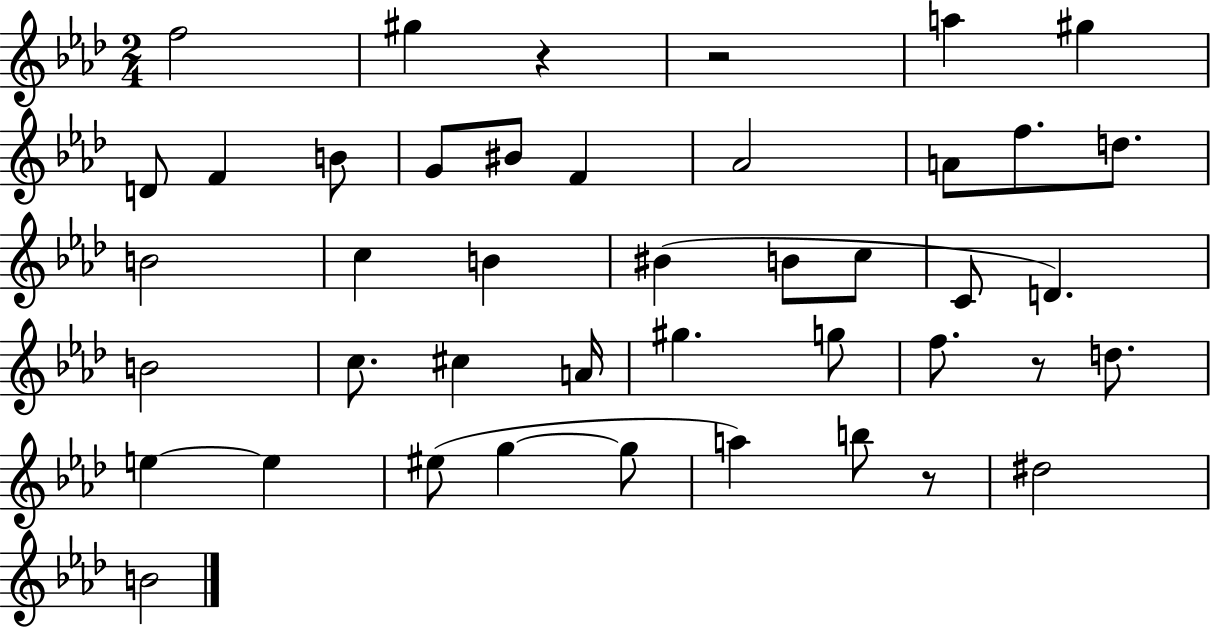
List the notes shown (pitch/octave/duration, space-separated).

F5/h G#5/q R/q R/h A5/q G#5/q D4/e F4/q B4/e G4/e B#4/e F4/q Ab4/h A4/e F5/e. D5/e. B4/h C5/q B4/q B#4/q B4/e C5/e C4/e D4/q. B4/h C5/e. C#5/q A4/s G#5/q. G5/e F5/e. R/e D5/e. E5/q E5/q E#5/e G5/q G5/e A5/q B5/e R/e D#5/h B4/h